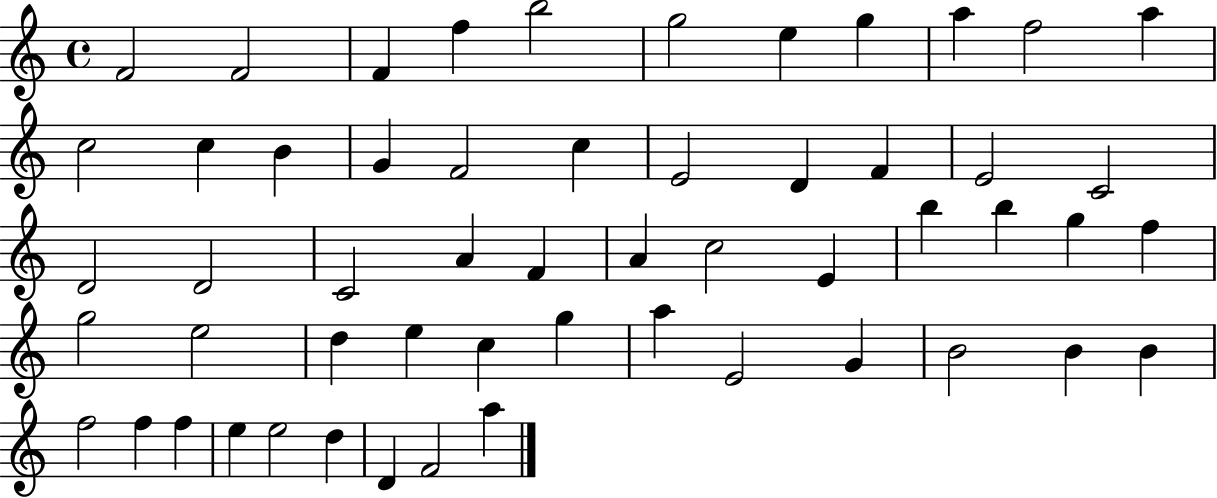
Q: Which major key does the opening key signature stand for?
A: C major